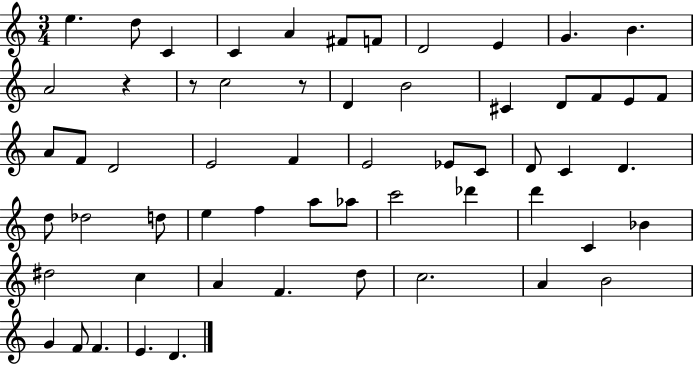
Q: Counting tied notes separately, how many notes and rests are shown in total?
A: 59